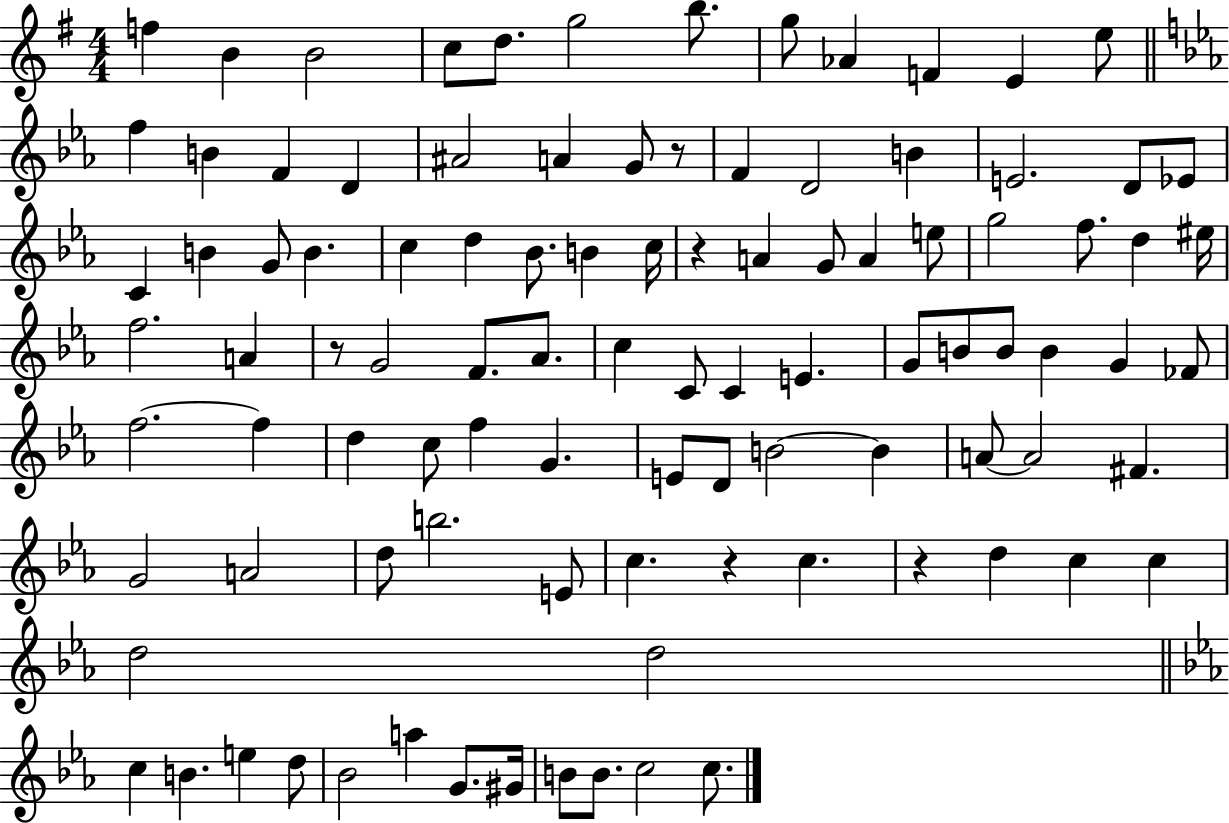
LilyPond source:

{
  \clef treble
  \numericTimeSignature
  \time 4/4
  \key g \major
  f''4 b'4 b'2 | c''8 d''8. g''2 b''8. | g''8 aes'4 f'4 e'4 e''8 | \bar "||" \break \key c \minor f''4 b'4 f'4 d'4 | ais'2 a'4 g'8 r8 | f'4 d'2 b'4 | e'2. d'8 ees'8 | \break c'4 b'4 g'8 b'4. | c''4 d''4 bes'8. b'4 c''16 | r4 a'4 g'8 a'4 e''8 | g''2 f''8. d''4 eis''16 | \break f''2. a'4 | r8 g'2 f'8. aes'8. | c''4 c'8 c'4 e'4. | g'8 b'8 b'8 b'4 g'4 fes'8 | \break f''2.~ f''4 | d''4 c''8 f''4 g'4. | e'8 d'8 b'2~ b'4 | a'8~ a'2 fis'4. | \break g'2 a'2 | d''8 b''2. e'8 | c''4. r4 c''4. | r4 d''4 c''4 c''4 | \break d''2 d''2 | \bar "||" \break \key c \minor c''4 b'4. e''4 d''8 | bes'2 a''4 g'8. gis'16 | b'8 b'8. c''2 c''8. | \bar "|."
}